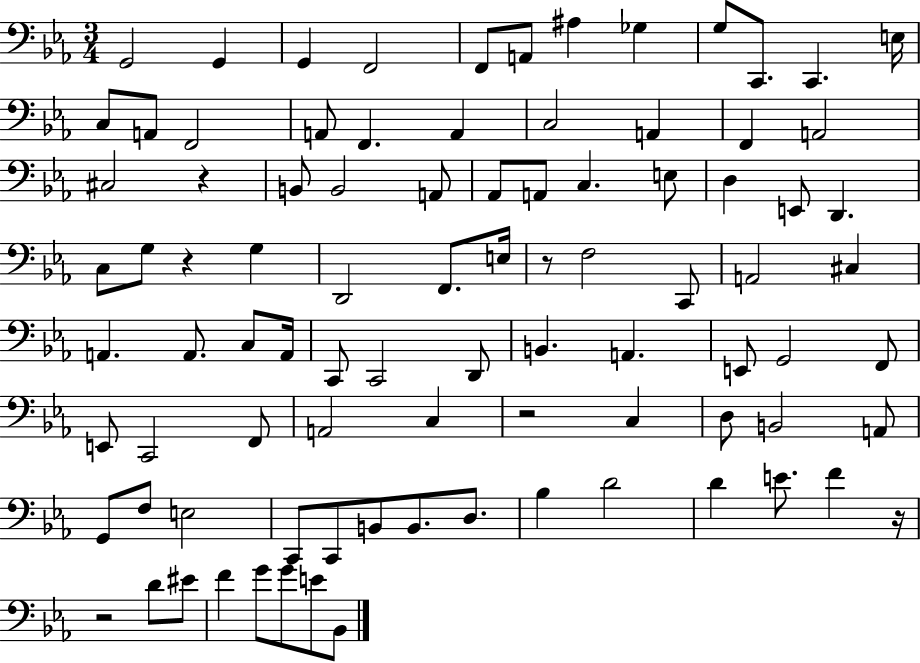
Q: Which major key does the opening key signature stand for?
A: Eb major